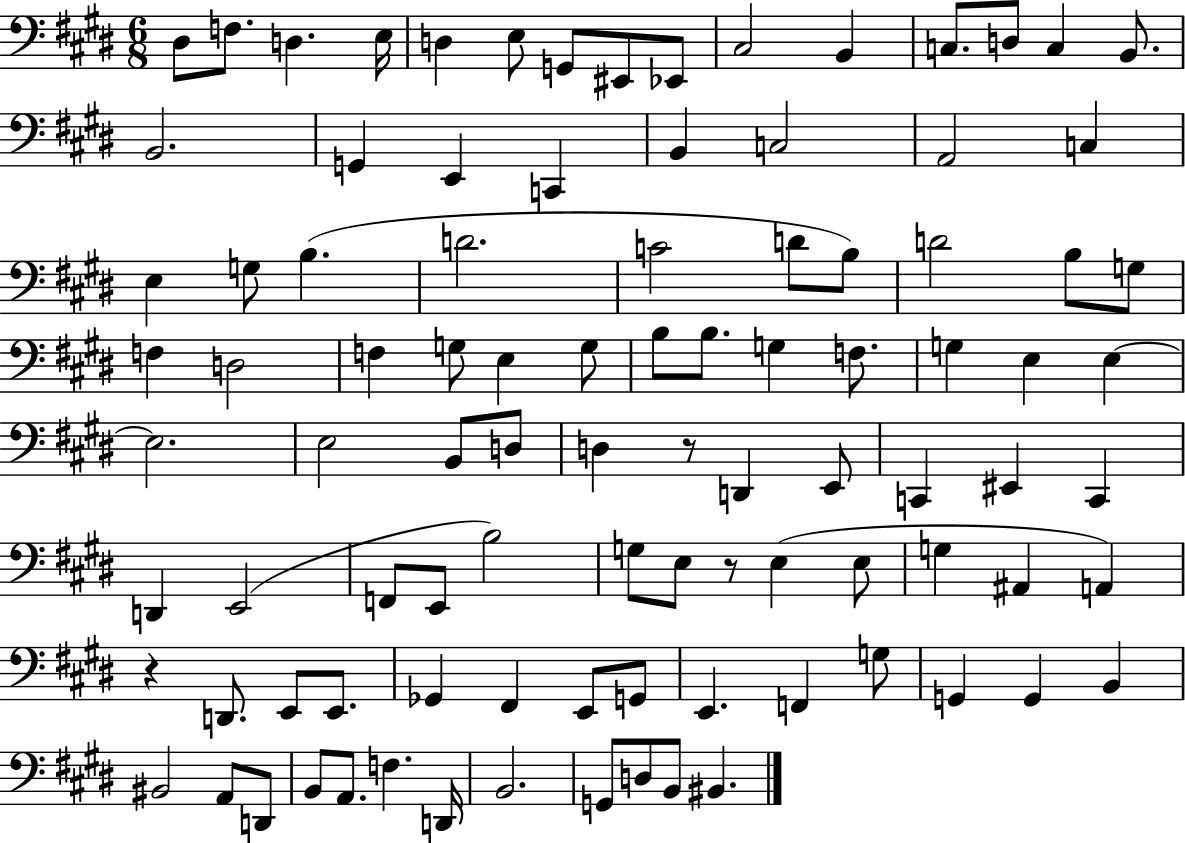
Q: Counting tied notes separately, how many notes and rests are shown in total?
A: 96